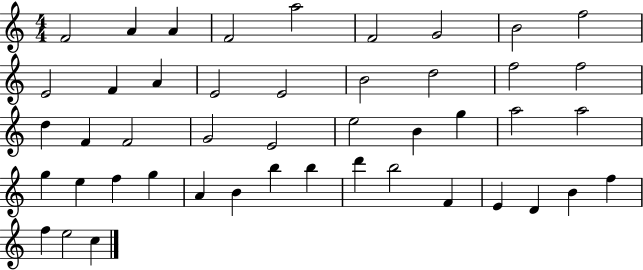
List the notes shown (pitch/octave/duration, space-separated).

F4/h A4/q A4/q F4/h A5/h F4/h G4/h B4/h F5/h E4/h F4/q A4/q E4/h E4/h B4/h D5/h F5/h F5/h D5/q F4/q F4/h G4/h E4/h E5/h B4/q G5/q A5/h A5/h G5/q E5/q F5/q G5/q A4/q B4/q B5/q B5/q D6/q B5/h F4/q E4/q D4/q B4/q F5/q F5/q E5/h C5/q